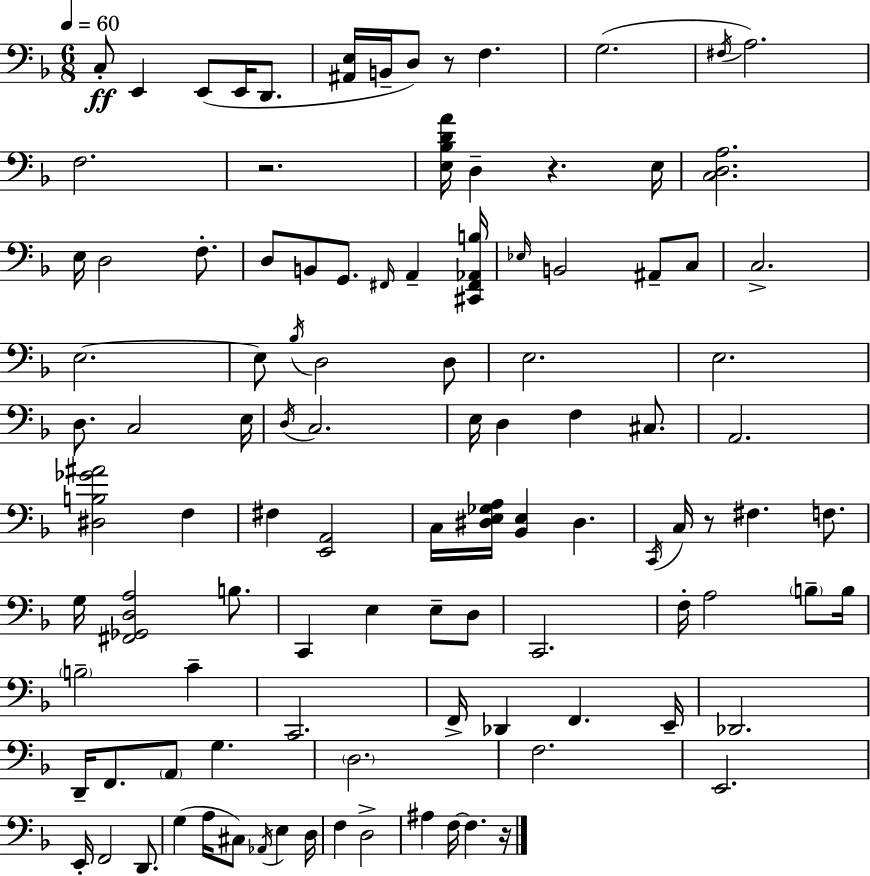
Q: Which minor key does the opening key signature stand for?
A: D minor